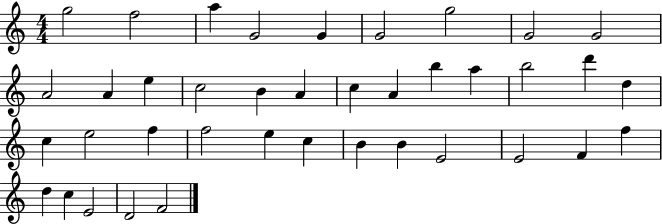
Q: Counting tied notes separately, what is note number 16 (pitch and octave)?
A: C5